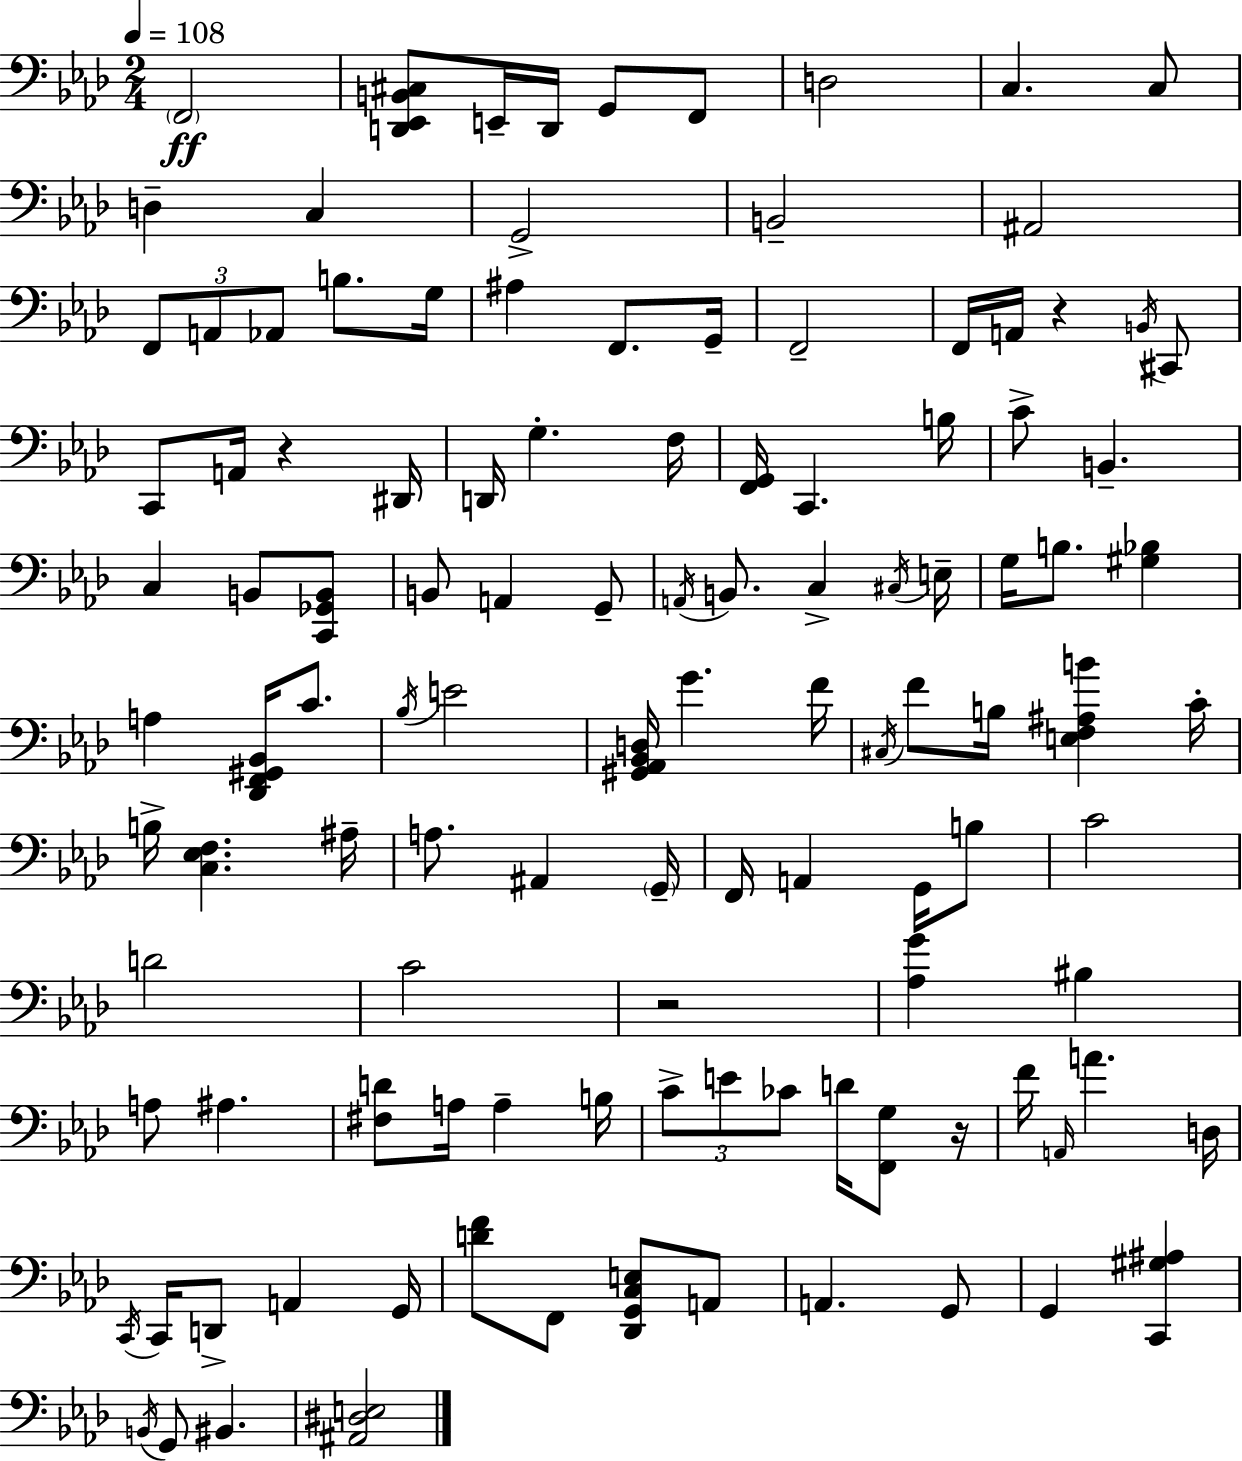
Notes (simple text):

F2/h [D2,Eb2,B2,C#3]/e E2/s D2/s G2/e F2/e D3/h C3/q. C3/e D3/q C3/q G2/h B2/h A#2/h 3(F2/e A2/e Ab2/e) B3/e. G3/s A#3/q F2/e. G2/s F2/h F2/s A2/s R/q {B2/s} C#2/e C2/e A2/s R/q D#2/s D2/s G3/q. F3/s [F2,G2]/s C2/q. B3/s C4/e B2/q. C3/q B2/e [C2,Gb2,B2]/e B2/e A2/q G2/e {A2/s} B2/e. C3/q {C#3/s} E3/s G3/s B3/e. [G#3,Bb3]/q A3/q [Db2,F2,G#2,Bb2]/s C4/e. {Bb3/s} E4/h [G#2,Ab2,Bb2,D3]/s G4/q. F4/s {C#3/s} F4/e B3/s [E3,F3,A#3,B4]/q C4/s B3/s [C3,Eb3,F3]/q. A#3/s A3/e. A#2/q G2/s F2/s A2/q G2/s B3/e C4/h D4/h C4/h R/h [Ab3,G4]/q B#3/q A3/e A#3/q. [F#3,D4]/e A3/s A3/q B3/s 3(C4/e E4/e Cb4/e) D4/s [F2,G3]/e R/s F4/s {A2/s} A4/q. D3/s {C2/s} C2/s D2/e A2/q G2/s [D4,F4]/e F2/e [Db2,G2,C3,E3]/e A2/e A2/q. G2/e G2/q [C2,G#3,A#3]/q {B2/s} G2/e B#2/q. [A#2,D#3,E3]/h